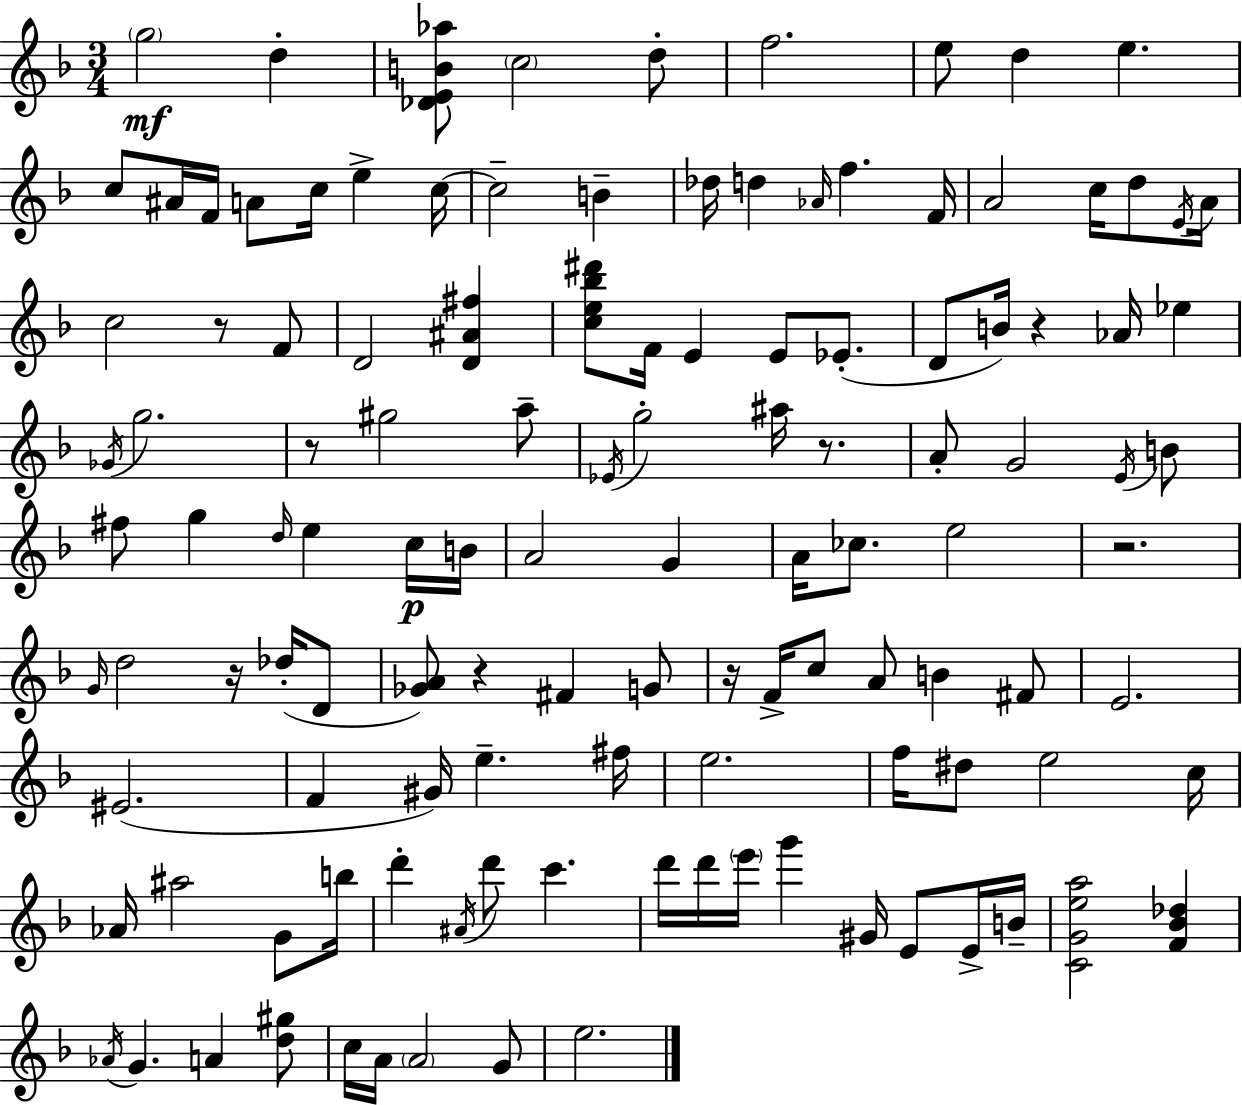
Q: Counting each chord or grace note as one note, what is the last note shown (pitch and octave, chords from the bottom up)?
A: E5